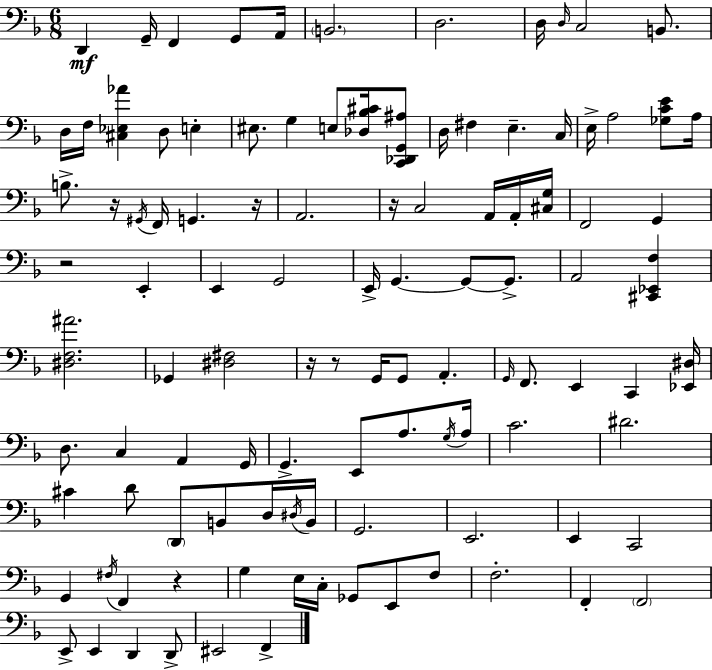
X:1
T:
M:6/8
L:1/8
K:F clef=bass
!mf!D,,2 !tenuto!G,,/2 F,,2 G,, A,,/2 | =B,,6 | D,6 | D,/2 {D,/2} C,4 =B,,3/2 |
D,/2 F,/2 [^C,_E,_A]2 D, .=E,2 | ^E,3/2 G,2 =E, [_D,B,^C]/2 [=C,,_D,,G,,^A,] | D,/2 ^F,2 !tenuto!E,3 C,/2 | !accent!E,/2 A,4 [_G,CE] A,/2 |
!accent!=B,3/2 z/2 {/^G,,/2} F,,/2 =G,,3 z/2 | A,,6 | z/2 C,4 A,,/2 .A,,/2 [^C,G,]/2 | F,,4 G,,2 |
z4 .E,,2 | E,,2 G,,4 | !accent!E,,/2 G,,3- G,,- !accent!G,,3/2 | A,,4 [^C,,_E,,F,]2 |
[^D,F,^A]6 | _G,,2 [^D,^F,]4 | z/2 z G,,/2 G,, .A,,3 | {G,,/2} F,,3/2 E,,2 C,,2 [_E,,^D,]/2 |
D,3/2 C,2 A,,2 G,,/2 | !accent!G,,3 E,, A,3/2 {/G,/2} A,/2 | C6 | ^D6 |
^C2 D D,, =B,, D,/2 {/^D,/2} =B,,/2 | G,,6 | E,,6 | E,,2 C,,4 |
G,,2 {/^F,/2} =F,,2 z2 | G,2 E,/2 .C,/2 _G,, E,, F, | .F,6 | .F,,2 F,,4 |
!accent!E,, E,,2 D,,2 !accent!D,, | ^E,,4 !accent!F,,2 |]